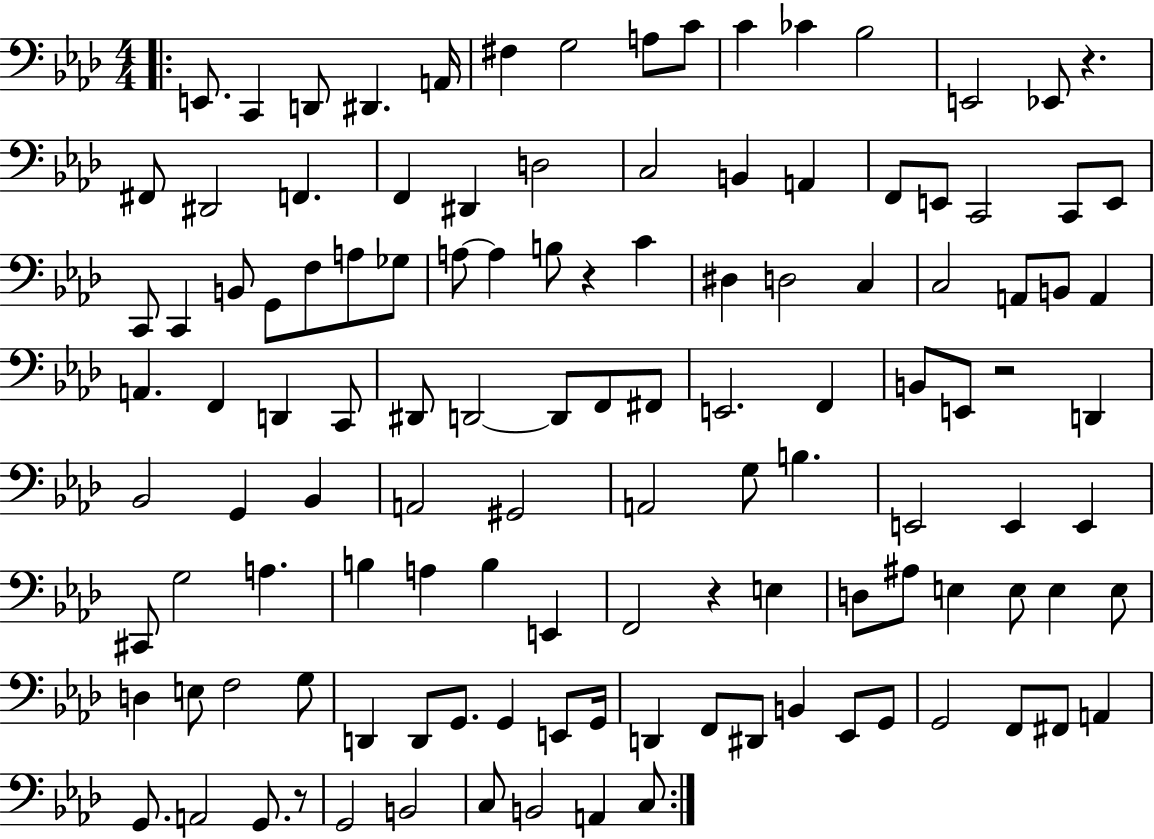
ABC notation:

X:1
T:
M:4/4
L:1/8
K:Ab clef=bass
|: =E,,3/2 C,,2 =D,, ^D,,3 =A,,/2 | ^F,2 G,4 =A, C | C2 _C2 B,4 | =E,,4 _E,, z3 |
^F,, ^D,,4 =F,,3 | F,,2 ^D,,2 =D,4 | C,4 =B,,2 =A,,2 | F,, =E,, C,,4 C,, =E,, |
C,, C,,2 =B,, G,, F, =A, _G, | =A,- =A,2 =B, z2 C2 | ^D,2 =D,4 C,2 | C,4 =A,, =B,, =A,,2 |
=A,,3 F,,2 =D,,2 C,, | ^D,, =D,,4- =D,, F,, ^F,, | =E,,6 F,,2 | =B,, =E,, z4 =D,,2 |
B,,4 G,,2 B,,2 | =A,,4 ^G,,4 | =A,,4 G, =B,3 | =E,,4 =E,,2 =E,,2 |
^C,, G,4 =A,3 | =B,2 =A,2 =B,2 =E,,2 | F,,4 z2 =E,2 | =D, ^A, =E,2 =E, =E,2 =E, |
=D,2 =E, F,4 G, | =D,,2 =D,, G,,3/2 G,,2 =E,, G,,/2 | =D,,2 F,, ^D,, =B,,2 E,, G,, | G,,4 F,, ^F,, =A,,2 |
G,,3/2 =A,,4 G,,3/2 z | G,,4 =B,,4 | C, =B,,4 =A,,2 C, :|